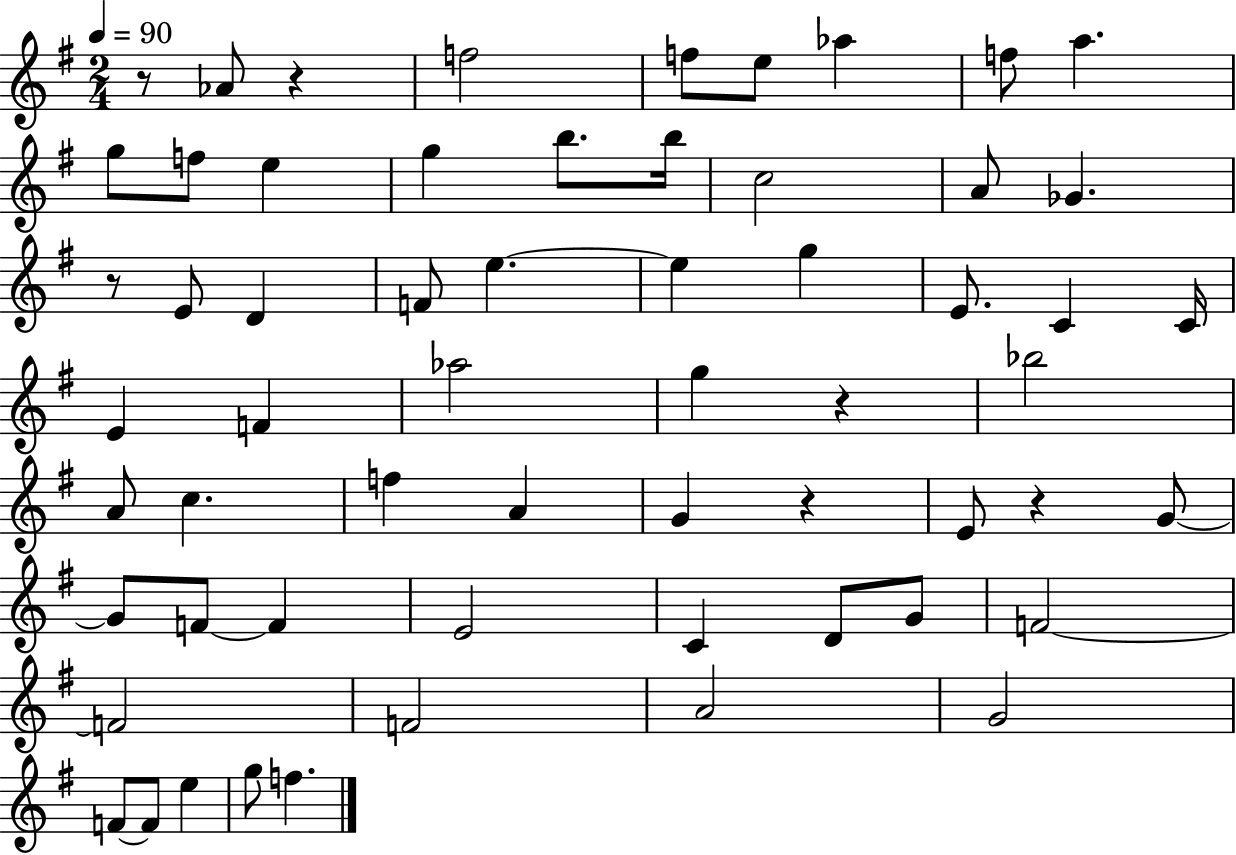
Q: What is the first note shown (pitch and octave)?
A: Ab4